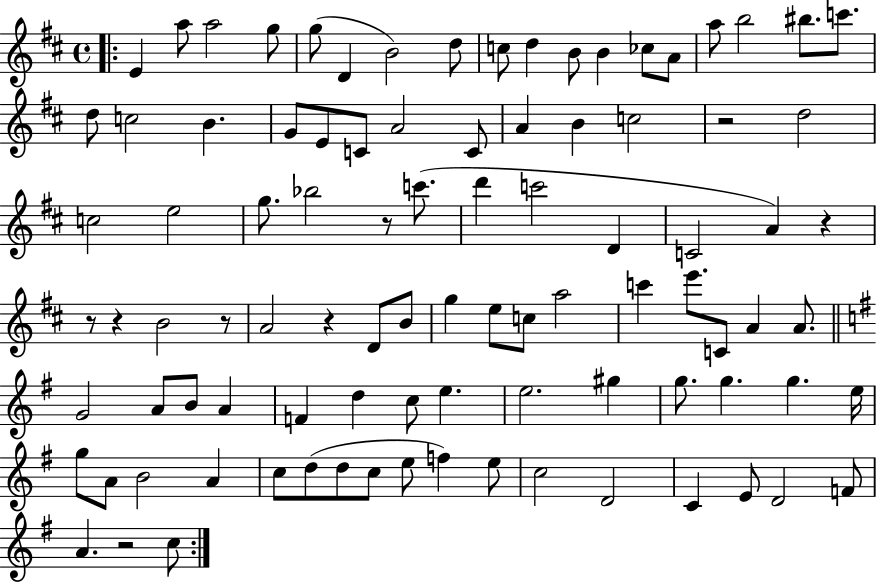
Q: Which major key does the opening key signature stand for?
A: D major